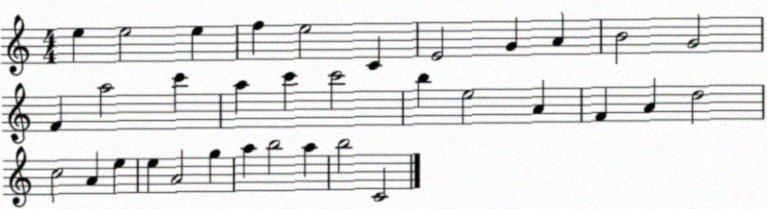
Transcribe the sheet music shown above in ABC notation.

X:1
T:
M:4/4
L:1/8
K:C
e2 e4 e2 | f2 e4 C2 | E4 G2 A2 | B4 G4 |
F2 a4 c'2 | a2 c'2 c'4 | b2 e4 A2 | F2 A2 d4 |
c4 A2 e2 | e2 A4 g2 | a2 b4 a2 | b4 C4 |]